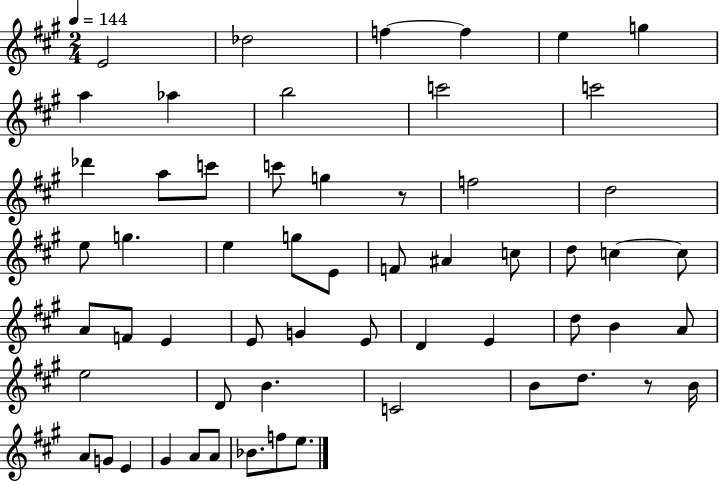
X:1
T:
M:2/4
L:1/8
Q:1/4=144
K:A
E4 | _d4 | =f2- =f2 | e2 =g2 |
a2 _a2 | b4 | =c'4 | =c'4 |
_d'2 a =c' | =c' =g2 z | =f4 | d4 |
e =g3 | e2 =g E | =F ^A2 =c | d =c2- =c |
A =F E2 | E =G2 E | D2 E2 | d B2 A |
e4 | D B3 | =C4 | B d3/2 z B/2 |
A =G E2 | G2 A A | _B3/2 =f e3/2 |]